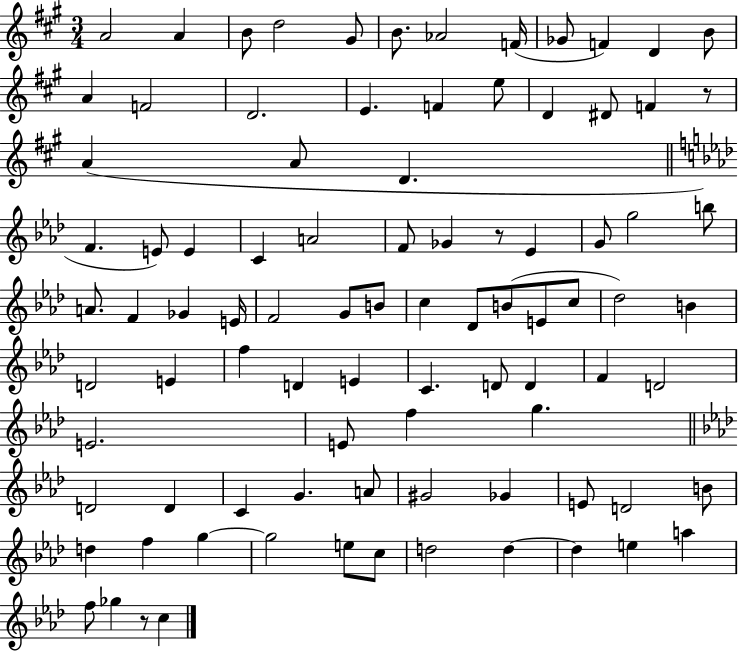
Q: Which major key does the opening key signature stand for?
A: A major